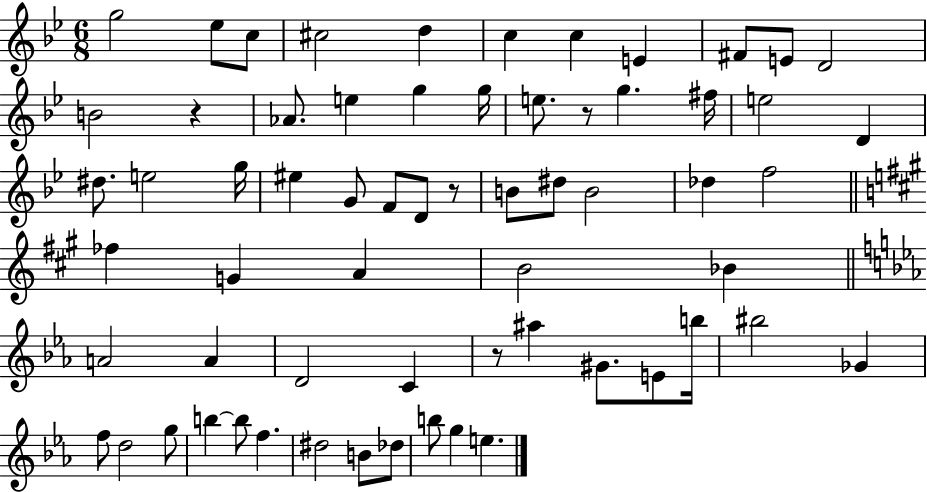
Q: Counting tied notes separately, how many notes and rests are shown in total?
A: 64